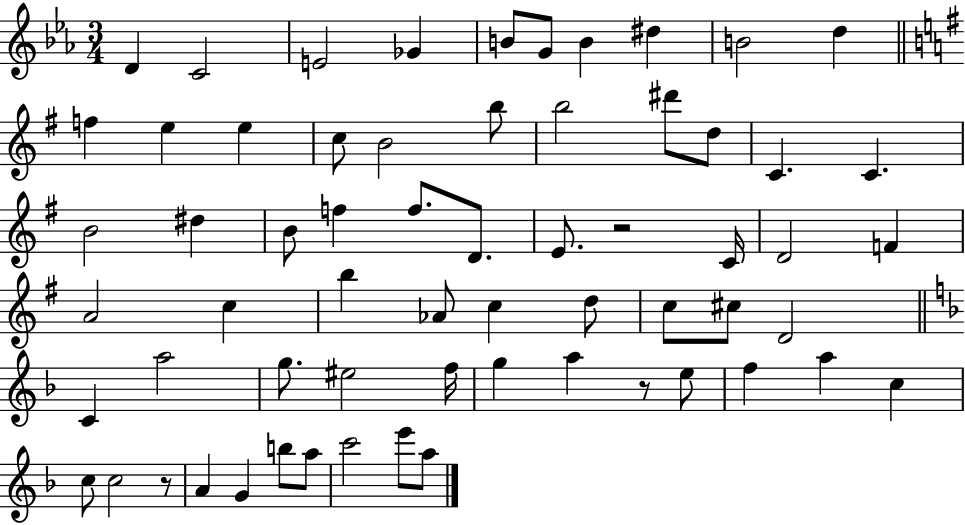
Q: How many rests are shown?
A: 3